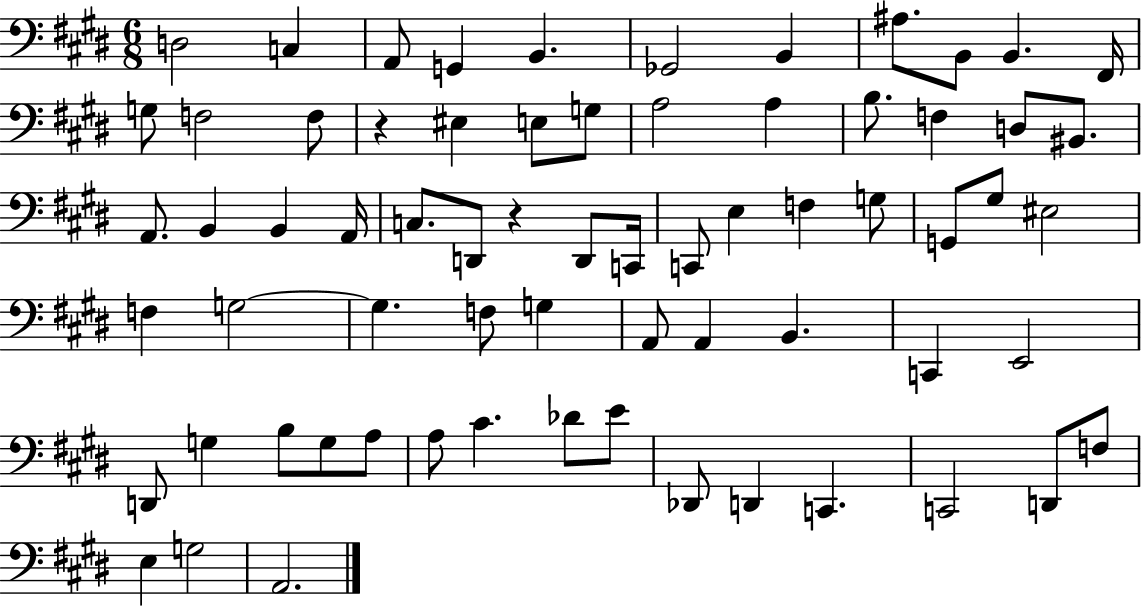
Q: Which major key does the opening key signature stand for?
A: E major